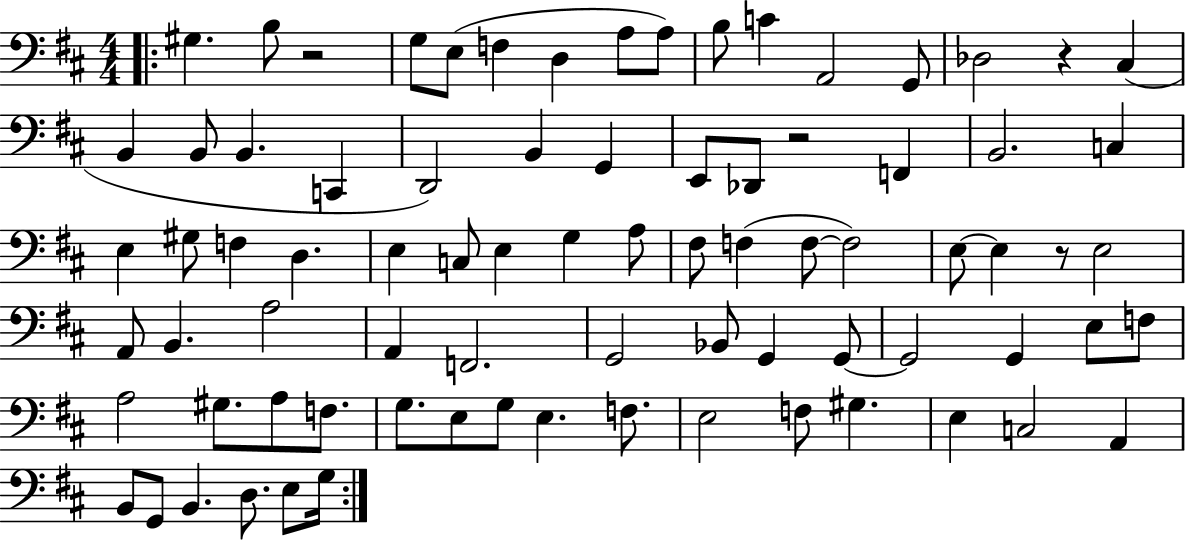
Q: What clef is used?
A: bass